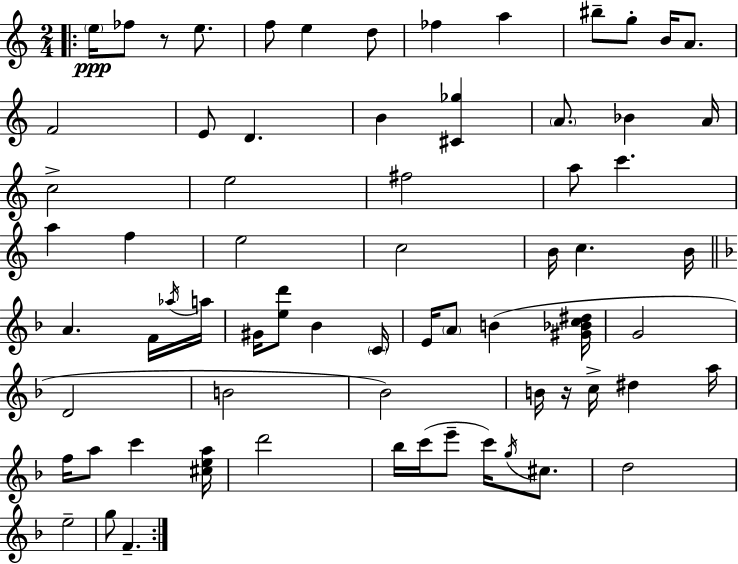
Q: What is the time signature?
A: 2/4